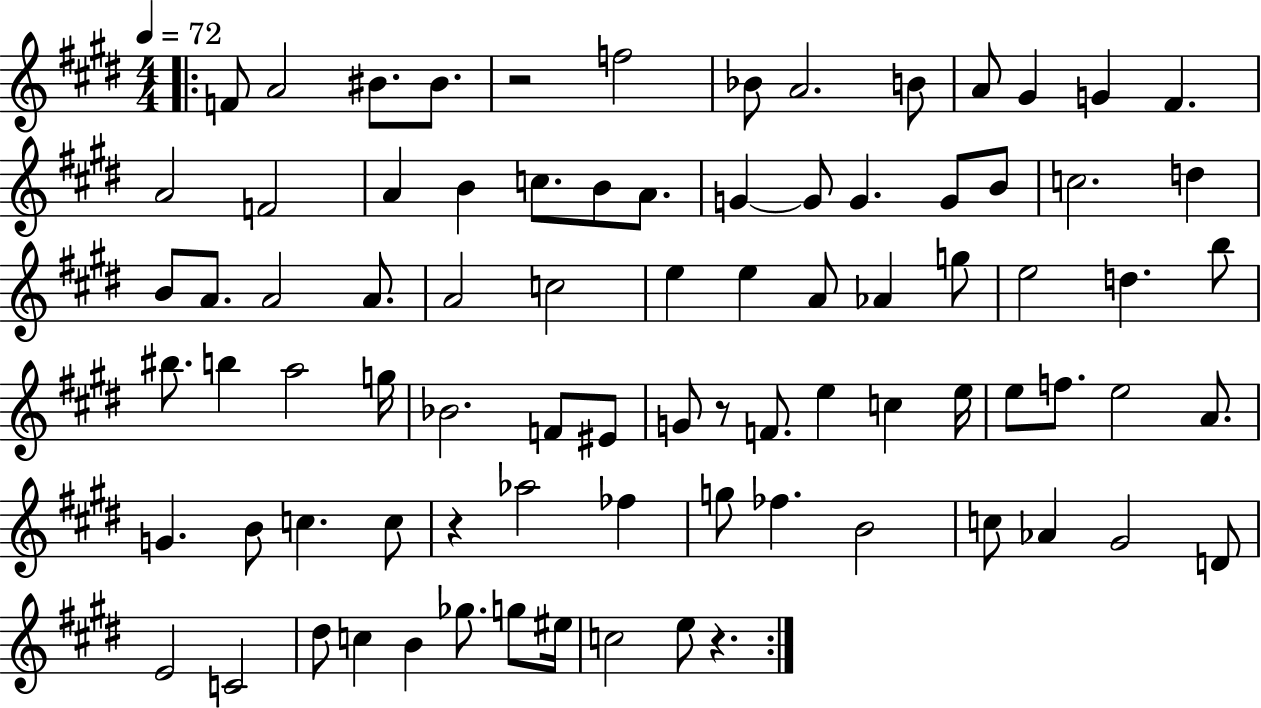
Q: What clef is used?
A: treble